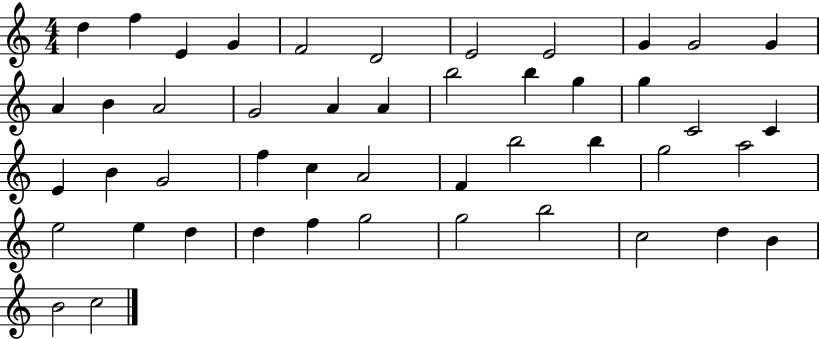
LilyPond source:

{
  \clef treble
  \numericTimeSignature
  \time 4/4
  \key c \major
  d''4 f''4 e'4 g'4 | f'2 d'2 | e'2 e'2 | g'4 g'2 g'4 | \break a'4 b'4 a'2 | g'2 a'4 a'4 | b''2 b''4 g''4 | g''4 c'2 c'4 | \break e'4 b'4 g'2 | f''4 c''4 a'2 | f'4 b''2 b''4 | g''2 a''2 | \break e''2 e''4 d''4 | d''4 f''4 g''2 | g''2 b''2 | c''2 d''4 b'4 | \break b'2 c''2 | \bar "|."
}